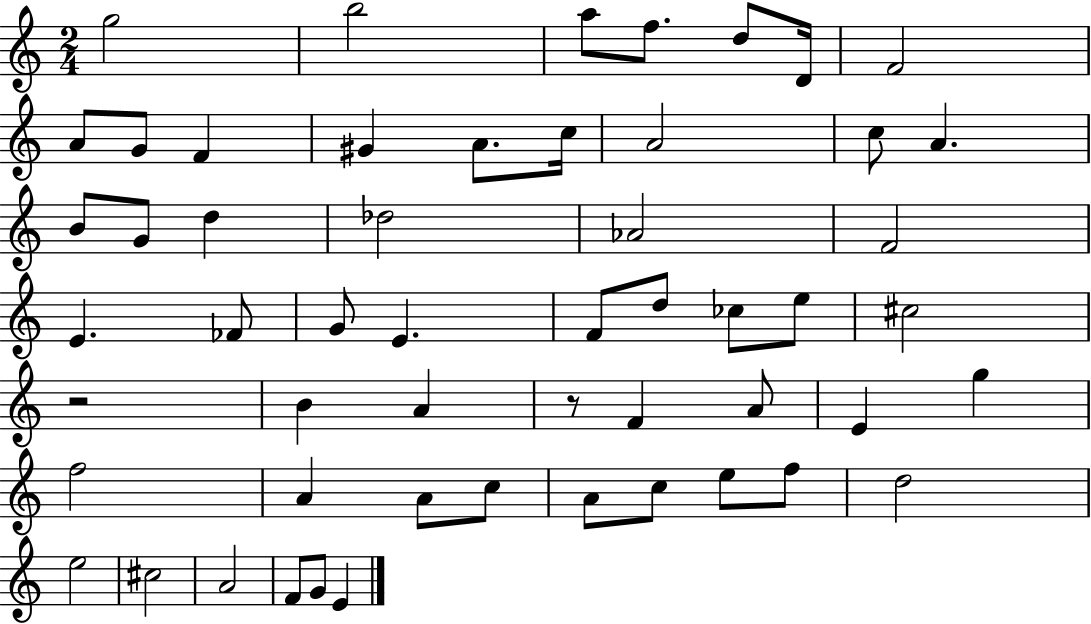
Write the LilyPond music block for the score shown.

{
  \clef treble
  \numericTimeSignature
  \time 2/4
  \key c \major
  g''2 | b''2 | a''8 f''8. d''8 d'16 | f'2 | \break a'8 g'8 f'4 | gis'4 a'8. c''16 | a'2 | c''8 a'4. | \break b'8 g'8 d''4 | des''2 | aes'2 | f'2 | \break e'4. fes'8 | g'8 e'4. | f'8 d''8 ces''8 e''8 | cis''2 | \break r2 | b'4 a'4 | r8 f'4 a'8 | e'4 g''4 | \break f''2 | a'4 a'8 c''8 | a'8 c''8 e''8 f''8 | d''2 | \break e''2 | cis''2 | a'2 | f'8 g'8 e'4 | \break \bar "|."
}